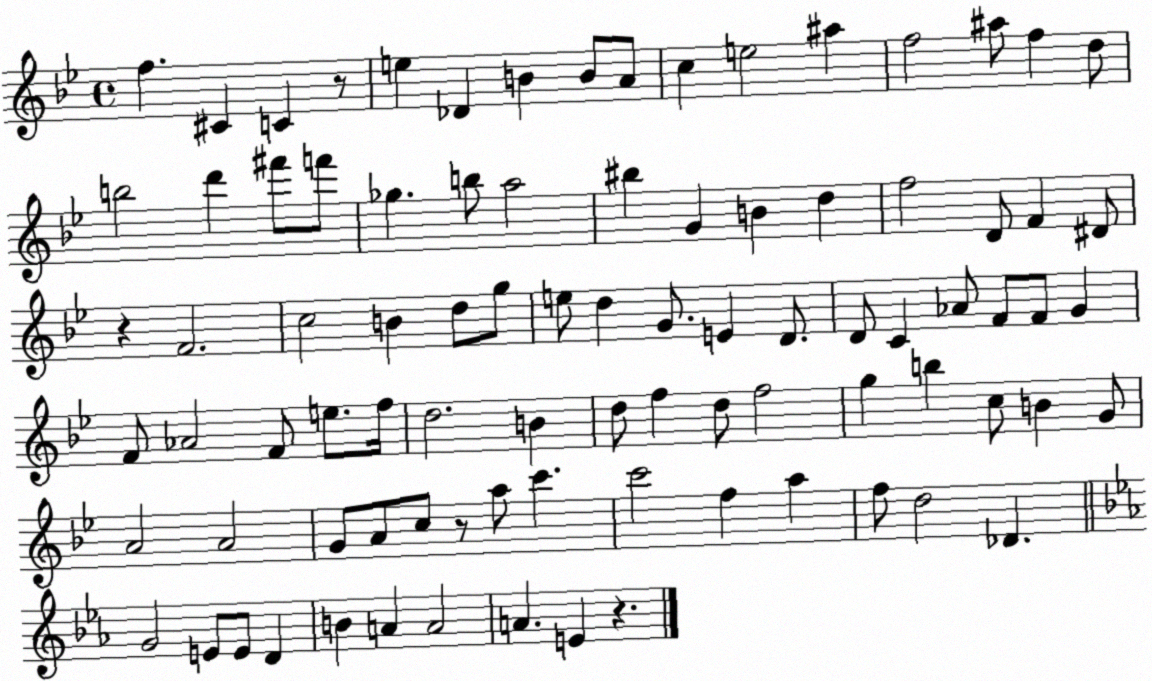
X:1
T:
M:C
L:1/8
K:Bb
f3 ^C2 =C2 z | =e2 _D2 =B2 =B A | c2 =e4 ^a2 | f4 ^a f2 d |
=b4 d'2 ^f' =f' | _g3 =b a4 | ^b2 G2 =B2 d2 | f4 D F2 ^D |
z2 F6 | c4 =B2 d g | =e d2 G3/2 =E2 D3/2 | D C2 _A F F G2 |
F _A4 F =e3/2 f/2 | d6 =B2 | d f2 d f4 | g2 =b2 c =B2 G |
A4 A4 | G A c z a c'3 | c'4 f2 a2 | f d4 _D3 ||
K:Eb
G4 =E =E D2 | =B2 =A2 =A4 | =A3 =E2 z3 |]